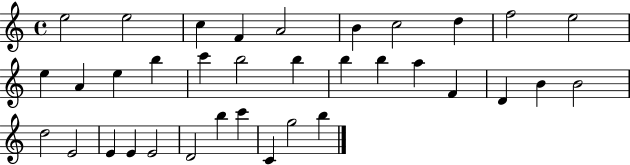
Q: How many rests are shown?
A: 0